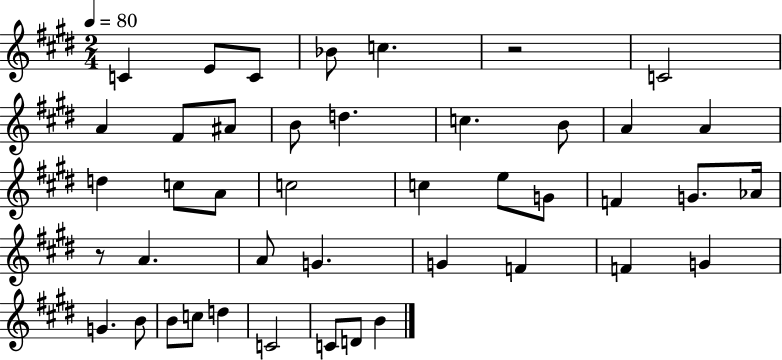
X:1
T:
M:2/4
L:1/8
Q:1/4=80
K:E
=C2 E =C | _B =c3 | z4 | =C4 |
A2 F ^A | B =d3 | =c3 B | A2 A2 |
=d2 =c A | =c4 | =c2 e =G | =F2 =G3/2 _A/2 |
z A3 | A =G3 | =G2 =F2 | =F2 =G2 |
=G3 B | B =c =d2 | =C4 | =C =D B2 |]